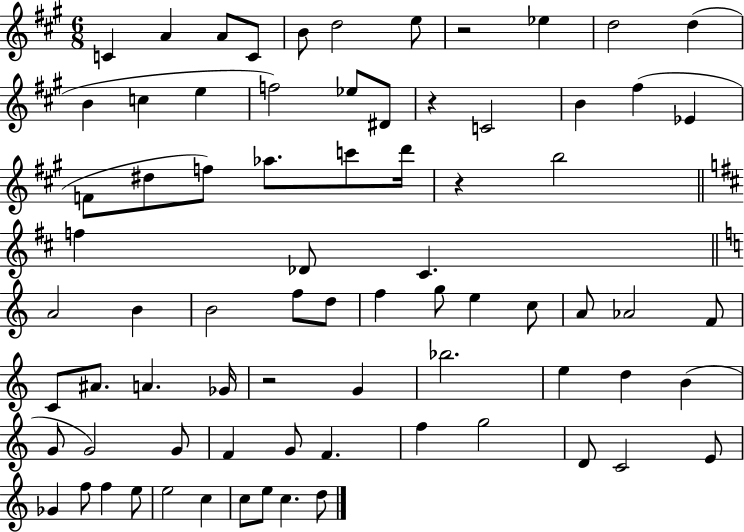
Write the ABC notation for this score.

X:1
T:
M:6/8
L:1/8
K:A
=C2 A2 A =C | B d4 e | z4 _e2 | d4 (d2 |
B2 =c2 e2 | =f4) _e ^D | z2 =C4 | B2 (f2 _E2 |
=F ^d =f) _a3/2 =c' =d'/2 | z2 b4 ||
K:Bm
=f2 _D C3 ||
K:C
A4 B2 | B4 f d | f2 g e2 c | A _A4 F |
C ^A3/2 =A3 _G/2 | z4 G2 | _b6 | e2 d2 (B2 |
G G4) G | F2 G F3 | f2 g4 | D C4 E |
_G2 f f2 e | e4 c2 | c e c3 d |]